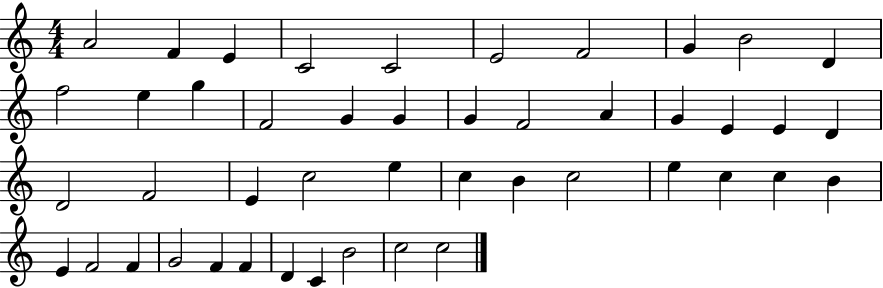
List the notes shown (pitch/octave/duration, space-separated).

A4/h F4/q E4/q C4/h C4/h E4/h F4/h G4/q B4/h D4/q F5/h E5/q G5/q F4/h G4/q G4/q G4/q F4/h A4/q G4/q E4/q E4/q D4/q D4/h F4/h E4/q C5/h E5/q C5/q B4/q C5/h E5/q C5/q C5/q B4/q E4/q F4/h F4/q G4/h F4/q F4/q D4/q C4/q B4/h C5/h C5/h